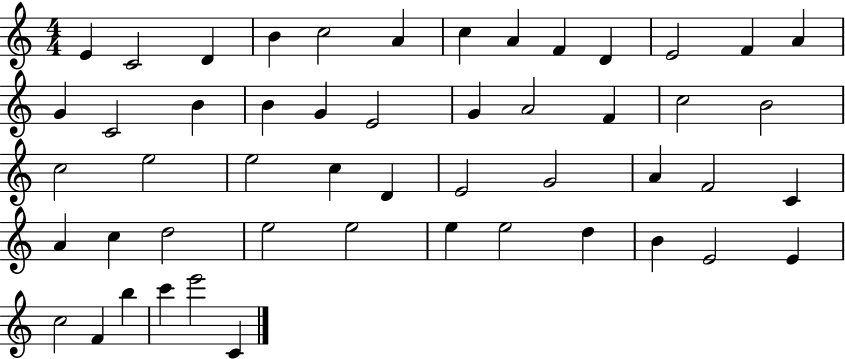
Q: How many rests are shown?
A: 0